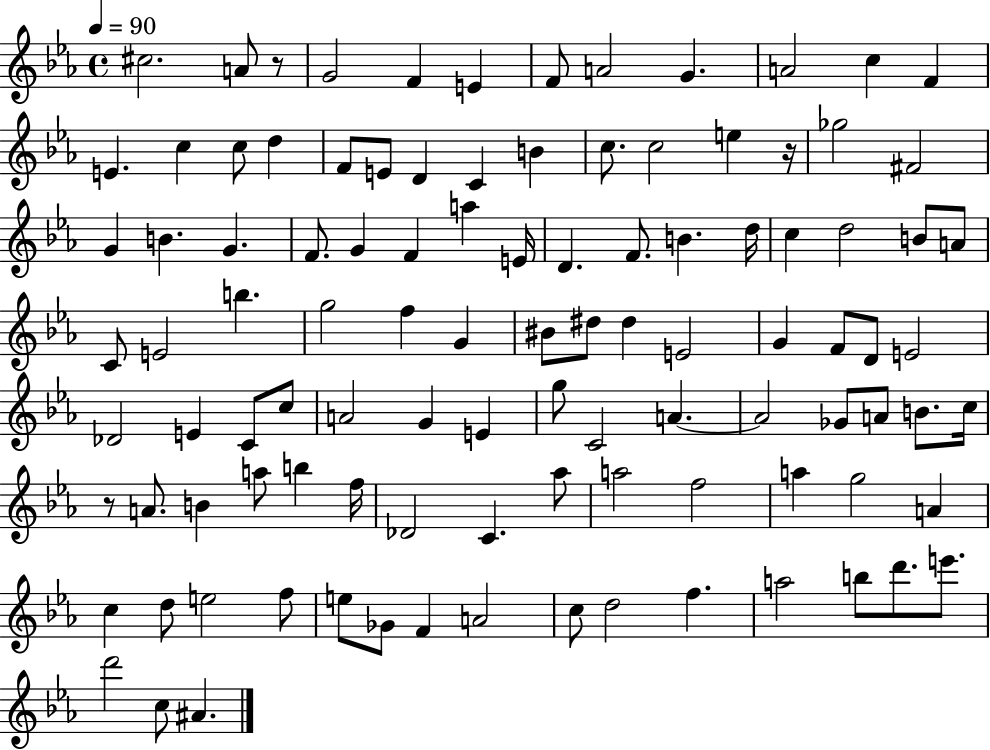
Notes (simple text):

C#5/h. A4/e R/e G4/h F4/q E4/q F4/e A4/h G4/q. A4/h C5/q F4/q E4/q. C5/q C5/e D5/q F4/e E4/e D4/q C4/q B4/q C5/e. C5/h E5/q R/s Gb5/h F#4/h G4/q B4/q. G4/q. F4/e. G4/q F4/q A5/q E4/s D4/q. F4/e. B4/q. D5/s C5/q D5/h B4/e A4/e C4/e E4/h B5/q. G5/h F5/q G4/q B#4/e D#5/e D#5/q E4/h G4/q F4/e D4/e E4/h Db4/h E4/q C4/e C5/e A4/h G4/q E4/q G5/e C4/h A4/q. A4/h Gb4/e A4/e B4/e. C5/s R/e A4/e. B4/q A5/e B5/q F5/s Db4/h C4/q. Ab5/e A5/h F5/h A5/q G5/h A4/q C5/q D5/e E5/h F5/e E5/e Gb4/e F4/q A4/h C5/e D5/h F5/q. A5/h B5/e D6/e. E6/e. D6/h C5/e A#4/q.